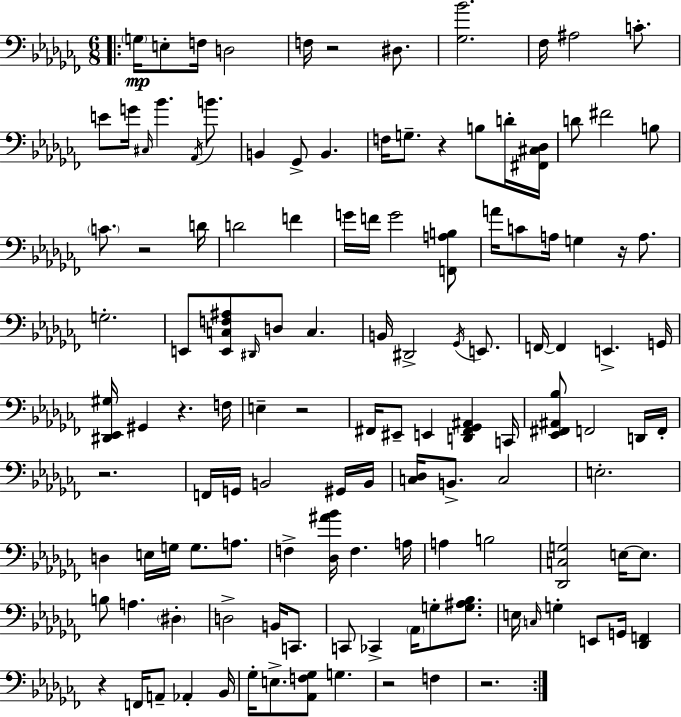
X:1
T:
M:6/8
L:1/8
K:Abm clef=bass
|: !mp!=G,/2 .=E, =F,/2 =D,4 | =F,/2 z4 ^D,3/2 | [G,B]6 | F,/2 ^A,4 .=C3/2 |
=E =G/2 {^C,/2} B3 {/A,,/2} =B3/2 | =B,,2 !accent!G,, =B,,3 | =F,/2 !tenuto!=G,3/2 z2 =B, .=D/2 [^F,,^C,_D,]/2 | =D ^F4 =B, |
=C3/2 z4 =D/2 | =D4 =F2 | =G/2 =F/2 =G4 [=F,,=A,=B,] | =A/2 =C =A,/2 =G,2 z/2 =A,3/2 |
.=G,6 | =E,, [=E,,=C,=F,^A,] {^D,,/2} =D, =C,3 | =B,,/2 !accent!^D,,4 {/G,,/2} =E,,3/2 | =F,,/2- =F,,2 !accent!=E,,3 =G,,/2 |
[^D,,E,,^G,]/2 ^G,,2 z3 =F,/2 | !tenuto!=E,2 z4 | ^F,,/2 !tenuto!^E,, =E,,2 [=D,,^F,,G,,^A,,]2 =C,,/2 | [E,,^F,,^A,,B,] =F,,4 =D,,/2 .=F,,/2 |
z6 | =F,,/2 =G,,/2 =B,,4 ^G,,/2 =B,,/2 | [=C,D,]/2 !accent!=B,,3/2 =C,4 | .=E,6 |
=D,2 =E,/2 =G,/2 =G,3/2 =A,3/2 | !accent!=F,2 [D,^AB]/2 =F,3 =A,/2 | =A,2 =B,4 | [D,,=C,=G,]4 =E,/2- =E,3/2 |
=B, =A,3 .^D,2 | !accent!=D,4 =B,,/2 =C,,3/2 | =C,, !accent!_C,,2 A,,/2 .=G, [=G,^A,B,]3/2 | =E,/2 {=C,/2} .=G,2 =E,, =G,,/2 [D,,=F,,]2 |
z2 =F,,/2 !tenuto!=A,, ._A,,2 B,,/2 | .G,/2 !accent!=E,3/2 [A,,=F,G,] =G,3 | z4 =F,2 | z6 :|